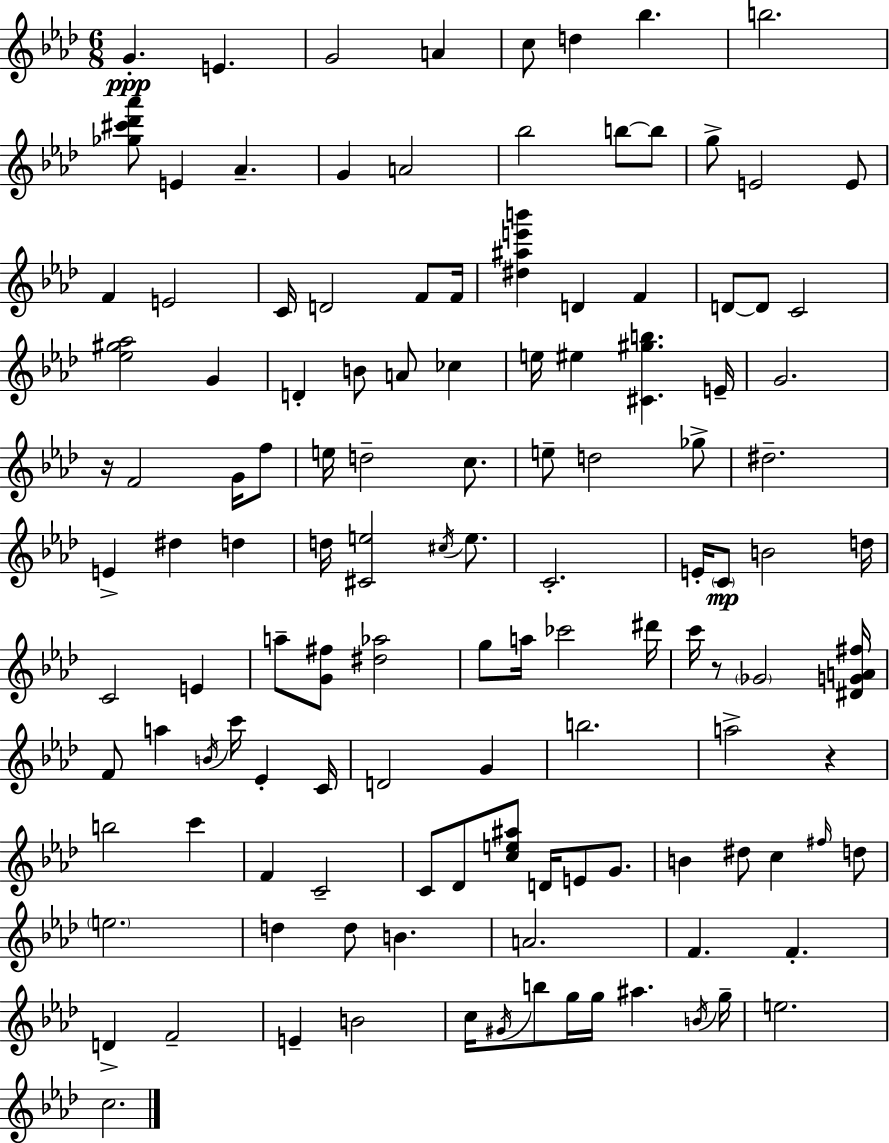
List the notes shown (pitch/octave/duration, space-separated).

G4/q. E4/q. G4/h A4/q C5/e D5/q Bb5/q. B5/h. [Gb5,C#6,Db6,Ab6]/e E4/q Ab4/q. G4/q A4/h Bb5/h B5/e B5/e G5/e E4/h E4/e F4/q E4/h C4/s D4/h F4/e F4/s [D#5,A#5,E6,B6]/q D4/q F4/q D4/e D4/e C4/h [Eb5,G#5,Ab5]/h G4/q D4/q B4/e A4/e Cb5/q E5/s E#5/q [C#4,G#5,B5]/q. E4/s G4/h. R/s F4/h G4/s F5/e E5/s D5/h C5/e. E5/e D5/h Gb5/e D#5/h. E4/q D#5/q D5/q D5/s [C#4,E5]/h {C#5/s} E5/e. C4/h. E4/s C4/e B4/h D5/s C4/h E4/q A5/e [G4,F#5]/e [D#5,Ab5]/h G5/e A5/s Cb6/h D#6/s C6/s R/e Gb4/h [D#4,G4,A4,F#5]/s F4/e A5/q {B4/s} C6/s Eb4/q C4/s D4/h G4/q B5/h. A5/h R/q B5/h C6/q F4/q C4/h C4/e Db4/e [C5,E5,A#5]/e D4/s E4/e G4/e. B4/q D#5/e C5/q {F#5/s} D5/e E5/h. D5/q D5/e B4/q. A4/h. F4/q. F4/q. D4/q F4/h E4/q B4/h C5/s {G#4/s} B5/e G5/s G5/s A#5/q. {B4/s} G5/s E5/h. C5/h.